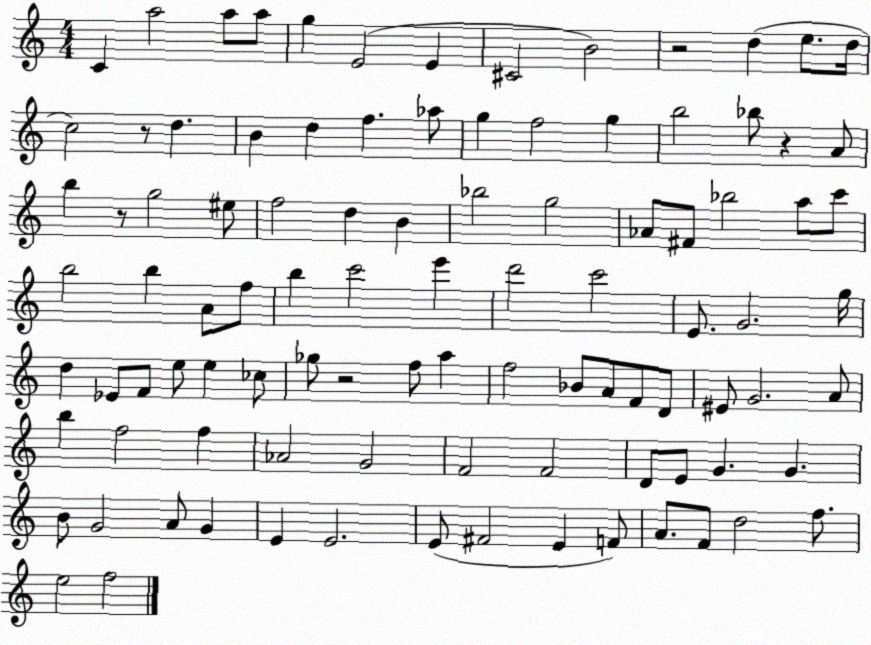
X:1
T:
M:4/4
L:1/8
K:C
C2 a4 a a | g2 (E4 E2 | ^C4 B4) | z4 (d2 e3/2 d/2 |
c4) z d3 | B2 d2 f3 _a | g2 f4 g2 | b4 _b z2 A |
b2 z g4 ^e | f4 d2 B2 | _b4 g4 | _A ^F _b4 =a c' |
b4 b2 A f | b2 c'4 e'2 | d'4 c'4 | E3/2 G6 g/2 |
d2 _E F =e =e2 _c | _g z4 f a2 | f4 _B A F D | ^E G6 A |
b2 f4 f2 | _A4 G4 | F4 F4 | D E G3 G3 |
B G4 A G2 | E2 E6 | (E ^F4 E2 =F) | A3/2 F d4 f3/2 |
e4 f4 |]